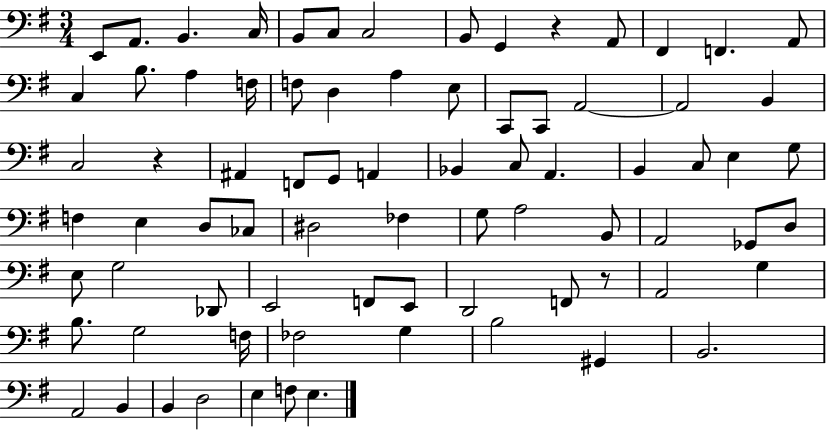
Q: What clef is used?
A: bass